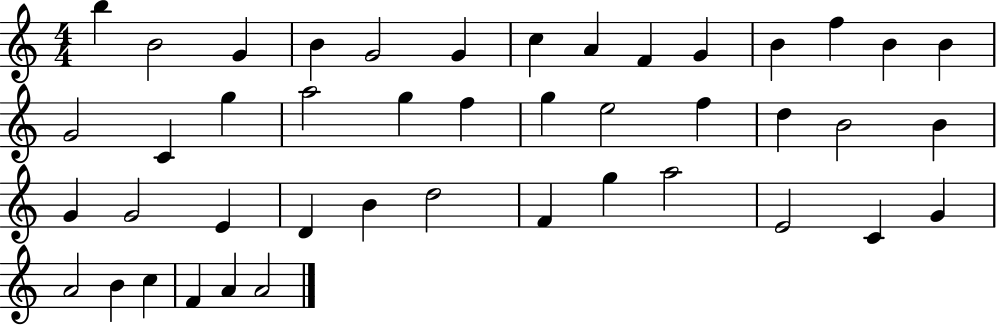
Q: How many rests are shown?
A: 0